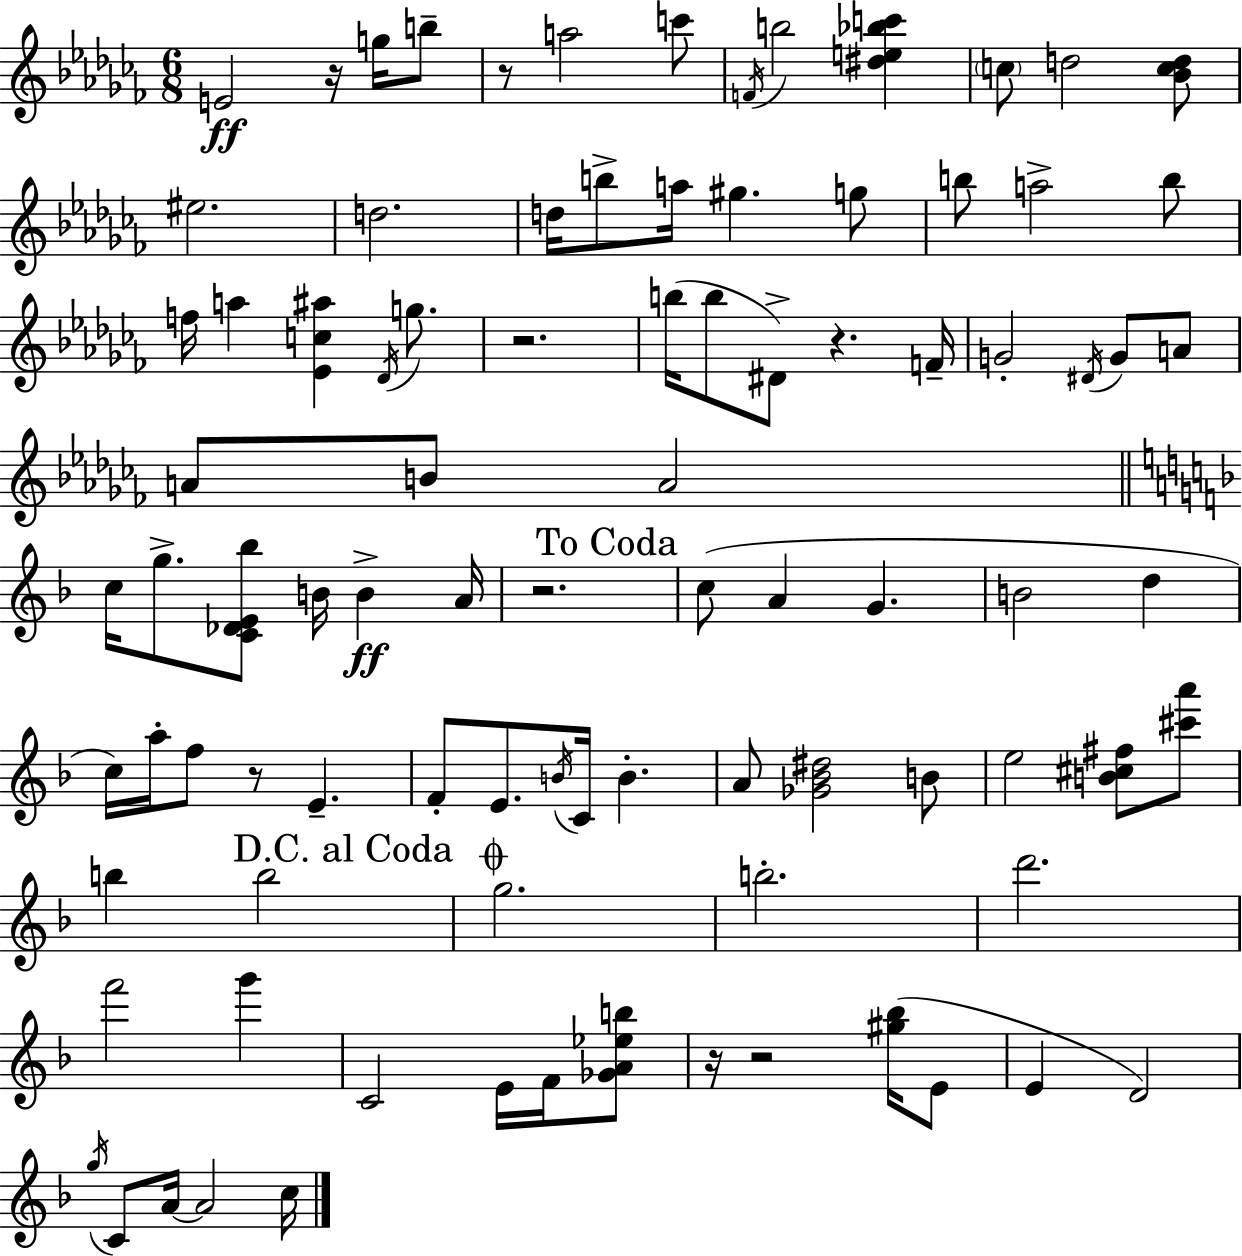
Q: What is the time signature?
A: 6/8